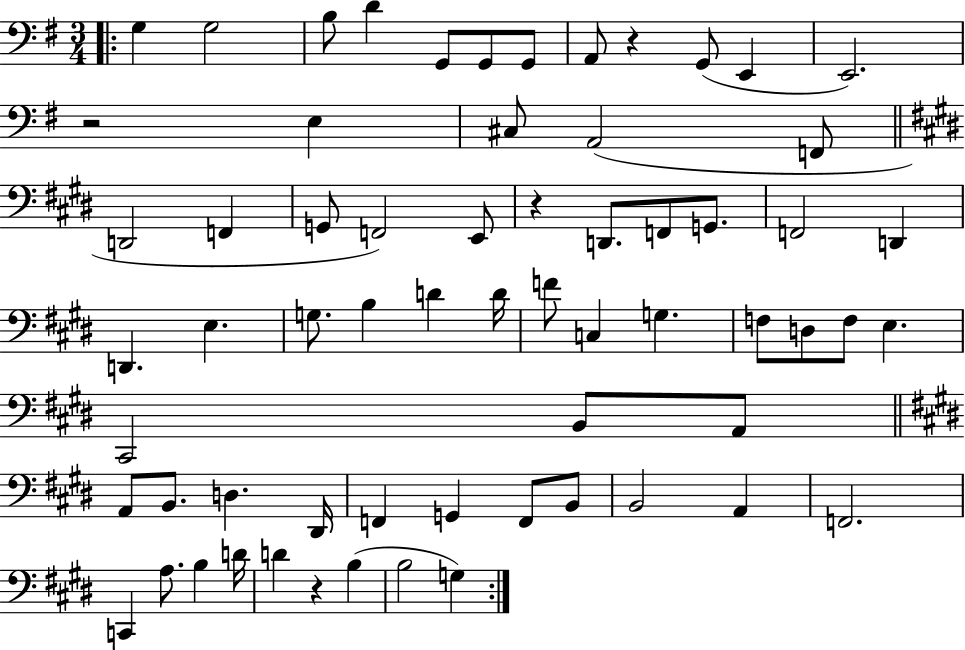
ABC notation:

X:1
T:
M:3/4
L:1/8
K:G clef=bass
|: G,2 G,4 | B, D2 G,, G,, G,, | A,, z2 (G,, E,,2 | E,,6) |
z4 E,2 | ^C, (A,,4 =F,, ||
K:E clef=bass
=D,,4 =F,,2 | =G,, =F,,4) E,, | z2 =D,,3/2 =F,, =G,,3/2 | =F,,4 =D,,2 |
=D,,3 E,3 | =G,3/2 B,2 =D2 =D/2 | =F =C,2 =G,3 | =F, =D, =F, E,3 |
C,,4 B,, A,, ||
K:E clef=bass
A,, B,,3/2 =D,3 ^D,,/2 | =F,,2 =G,,2 =F,, B,, | B,,4 A,,2 | =F,,6 |
=C,,2 A,3/2 B,2 =D/2 | =D2 z2 (B,2 | B,4 =G,2) :|